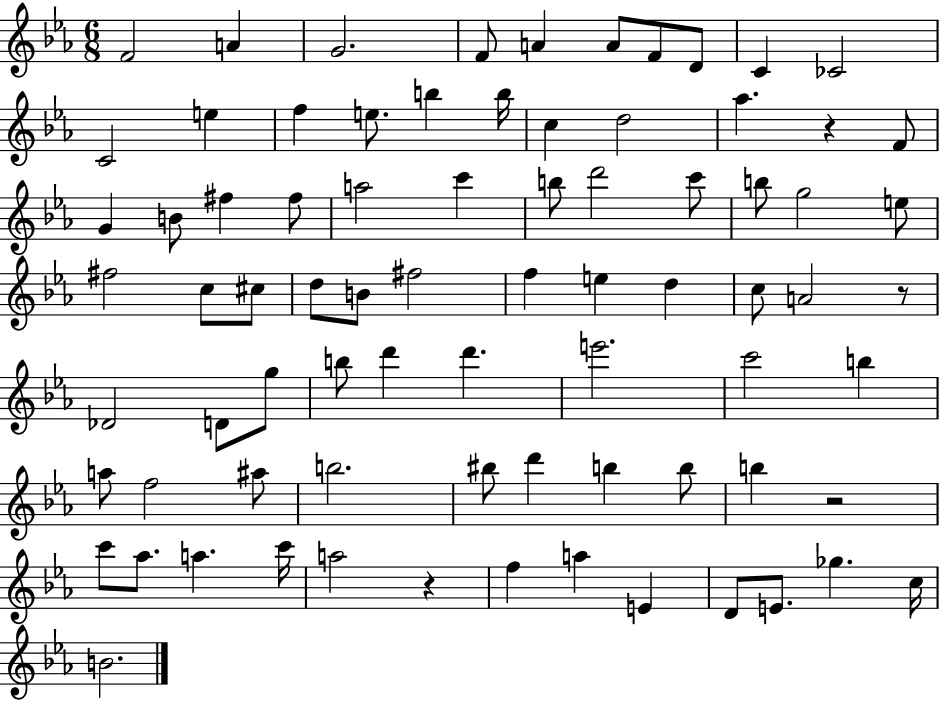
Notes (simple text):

F4/h A4/q G4/h. F4/e A4/q A4/e F4/e D4/e C4/q Cb4/h C4/h E5/q F5/q E5/e. B5/q B5/s C5/q D5/h Ab5/q. R/q F4/e G4/q B4/e F#5/q F#5/e A5/h C6/q B5/e D6/h C6/e B5/e G5/h E5/e F#5/h C5/e C#5/e D5/e B4/e F#5/h F5/q E5/q D5/q C5/e A4/h R/e Db4/h D4/e G5/e B5/e D6/q D6/q. E6/h. C6/h B5/q A5/e F5/h A#5/e B5/h. B#5/e D6/q B5/q B5/e B5/q R/h C6/e Ab5/e. A5/q. C6/s A5/h R/q F5/q A5/q E4/q D4/e E4/e. Gb5/q. C5/s B4/h.